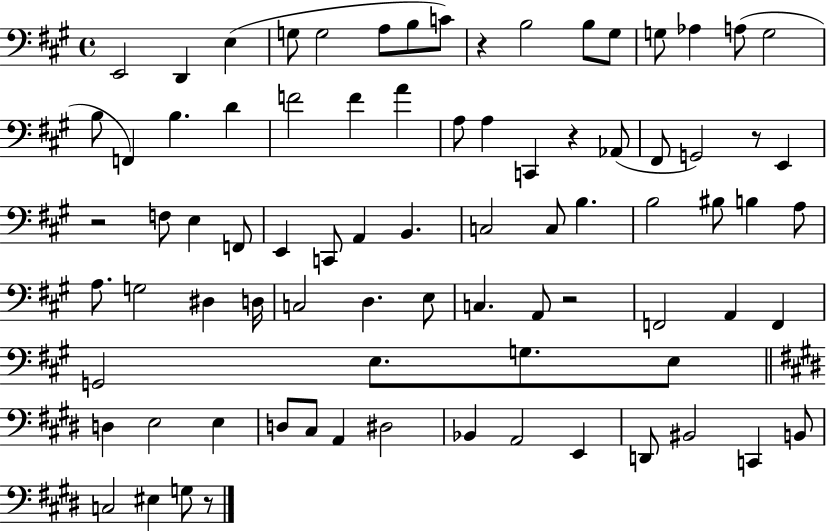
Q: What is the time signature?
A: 4/4